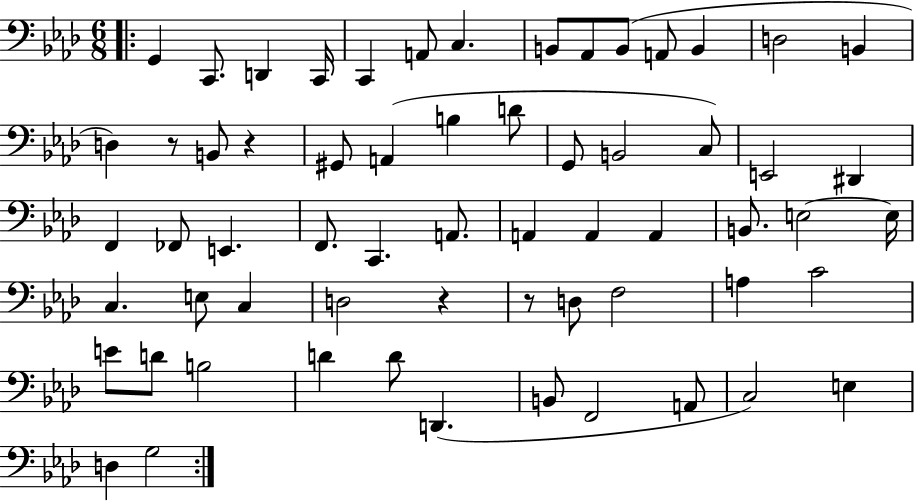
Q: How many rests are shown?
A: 4